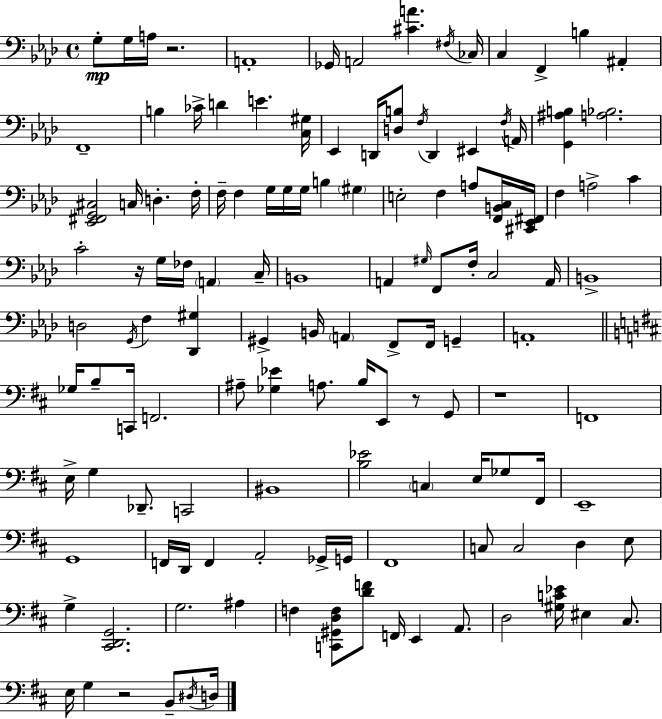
G3/e G3/s A3/s R/h. A2/w Gb2/s A2/h [C#4,A4]/q. {F#3/s} Cb3/s C3/q F2/q B3/q A#2/q F2/w B3/q Cb4/s D4/q E4/q. [C3,G#3]/s Eb2/q D2/s [D3,B3]/e {F3/s} D2/q E#2/q {F3/s} A2/s [G2,A#3,B3]/q [A3,Bb3]/h. [Eb2,F#2,G2,C#3]/h C3/s D3/q. F3/s F3/s F3/q G3/s G3/s G3/s B3/q G#3/q E3/h F3/q A3/e [F2,B2,C3]/s [C#2,Eb2,F#2]/s F3/q A3/h C4/q C4/h R/s G3/s Fb3/s A2/q C3/s B2/w A2/q {G#3/s} F2/e F3/s C3/h A2/s B2/w D3/h {G2/s} F3/q [Db2,G#3]/q G#2/q B2/s A2/q F2/e F2/s G2/q A2/w Gb3/s B3/e C2/s F2/h. A#3/e [Gb3,Eb4]/q A3/e. B3/s E2/e R/e G2/e R/w F2/w E3/s G3/q Db2/e. C2/h B#2/w [B3,Eb4]/h C3/q E3/s Gb3/e F#2/s E2/w G2/w F2/s D2/s F2/q A2/h Gb2/s G2/s F#2/w C3/e C3/h D3/q E3/e G3/q [C#2,D2,G2]/h. G3/h. A#3/q F3/q [C2,G#2,D3,F3]/e [D4,F4]/e F2/s E2/q A2/e. D3/h [G#3,C4,Eb4]/s E#3/q C#3/e. E3/s G3/q R/h B2/e {D#3/s} D3/s